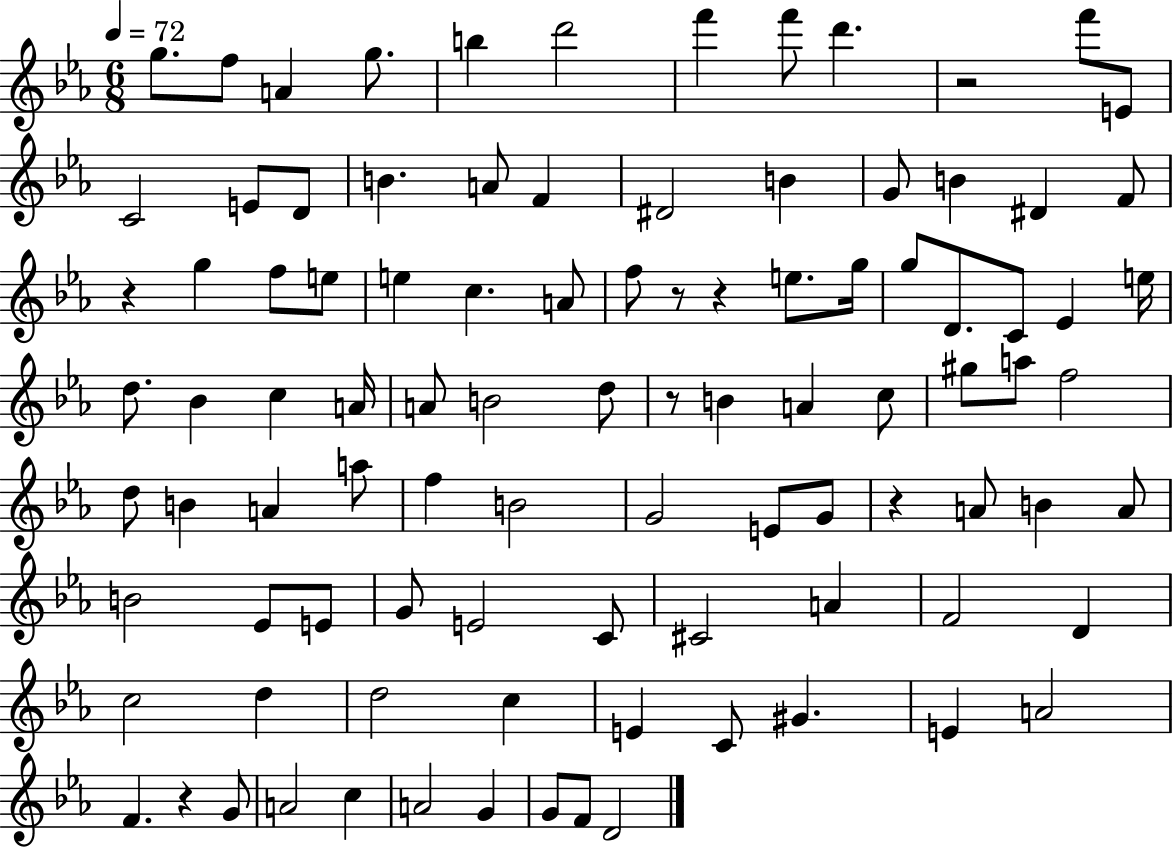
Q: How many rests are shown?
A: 7